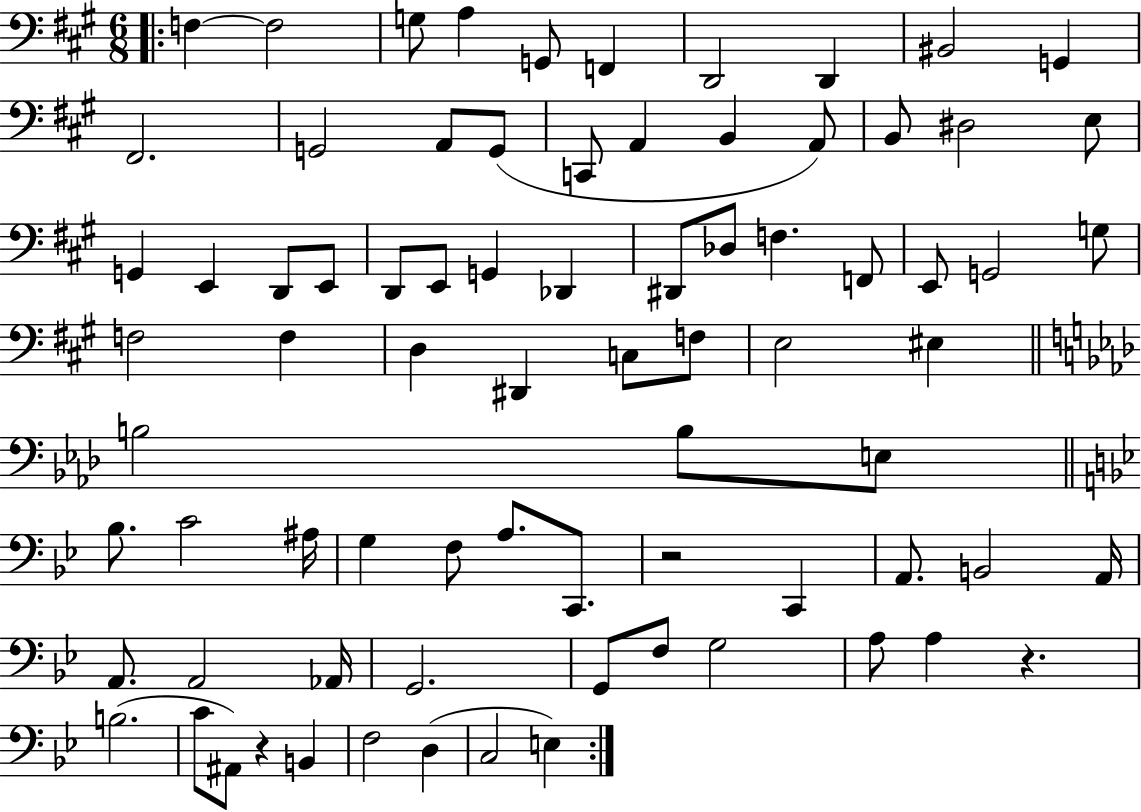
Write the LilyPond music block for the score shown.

{
  \clef bass
  \numericTimeSignature
  \time 6/8
  \key a \major
  \repeat volta 2 { \bar ".|:" f4~ f2 | g8 a4 g,8 f,4 | d,2 d,4 | bis,2 g,4 | \break fis,2. | g,2 a,8 g,8( | c,8 a,4 b,4 a,8) | b,8 dis2 e8 | \break g,4 e,4 d,8 e,8 | d,8 e,8 g,4 des,4 | dis,8 des8 f4. f,8 | e,8 g,2 g8 | \break f2 f4 | d4 dis,4 c8 f8 | e2 eis4 | \bar "||" \break \key f \minor b2 b8 e8 | \bar "||" \break \key bes \major bes8. c'2 ais16 | g4 f8 a8. c,8. | r2 c,4 | a,8. b,2 a,16 | \break a,8. a,2 aes,16 | g,2. | g,8 f8 g2 | a8 a4 r4. | \break b2.( | c'8 ais,8) r4 b,4 | f2 d4( | c2 e4) | \break }
}